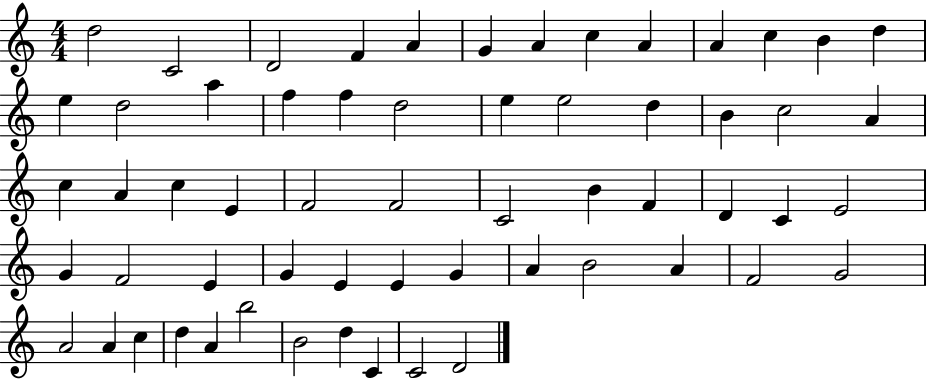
{
  \clef treble
  \numericTimeSignature
  \time 4/4
  \key c \major
  d''2 c'2 | d'2 f'4 a'4 | g'4 a'4 c''4 a'4 | a'4 c''4 b'4 d''4 | \break e''4 d''2 a''4 | f''4 f''4 d''2 | e''4 e''2 d''4 | b'4 c''2 a'4 | \break c''4 a'4 c''4 e'4 | f'2 f'2 | c'2 b'4 f'4 | d'4 c'4 e'2 | \break g'4 f'2 e'4 | g'4 e'4 e'4 g'4 | a'4 b'2 a'4 | f'2 g'2 | \break a'2 a'4 c''4 | d''4 a'4 b''2 | b'2 d''4 c'4 | c'2 d'2 | \break \bar "|."
}